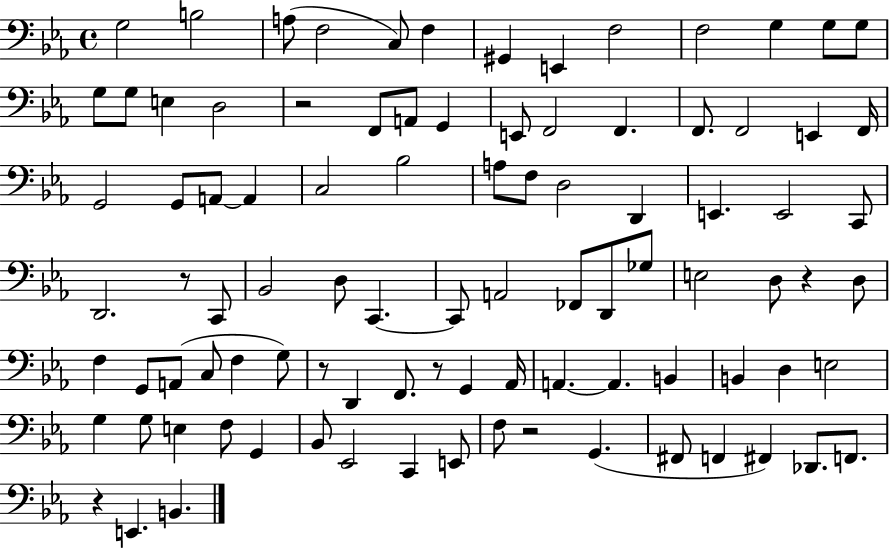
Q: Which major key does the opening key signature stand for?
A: Eb major